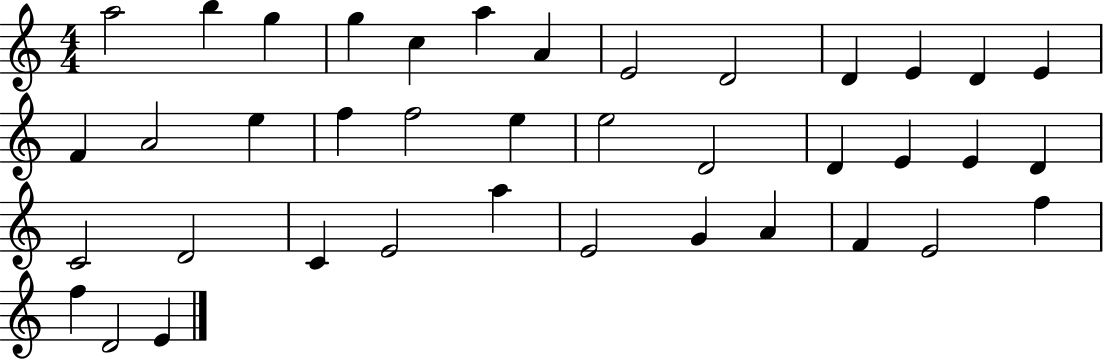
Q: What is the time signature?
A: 4/4